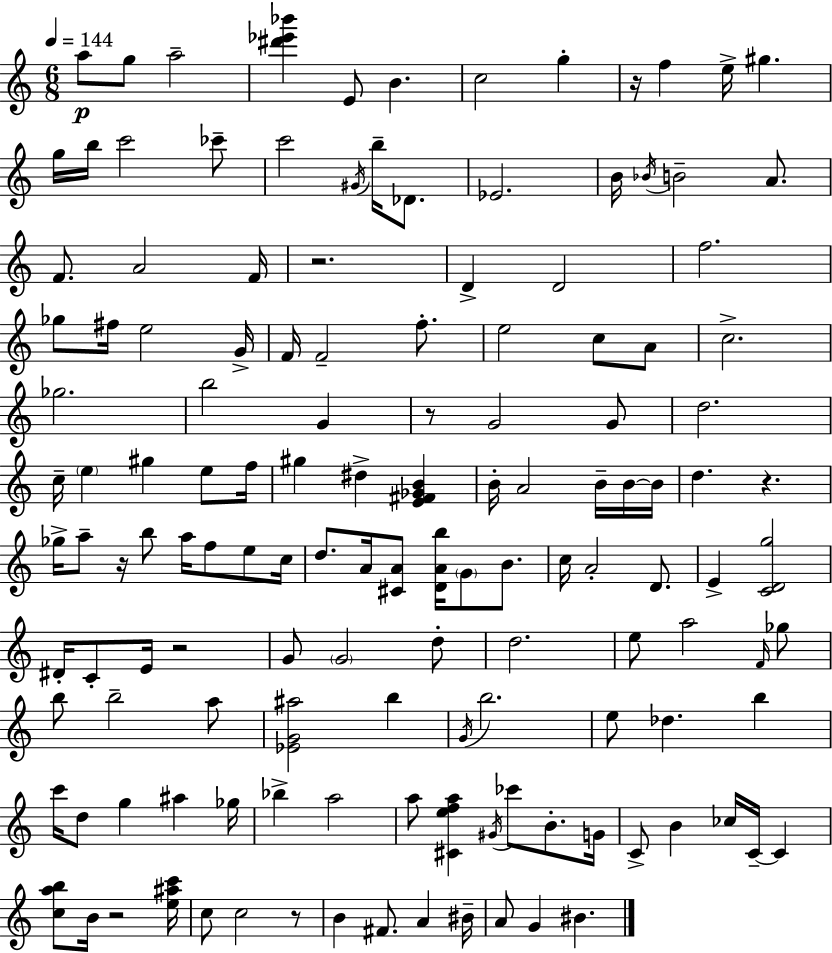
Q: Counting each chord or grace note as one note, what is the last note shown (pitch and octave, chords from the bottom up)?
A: B#4